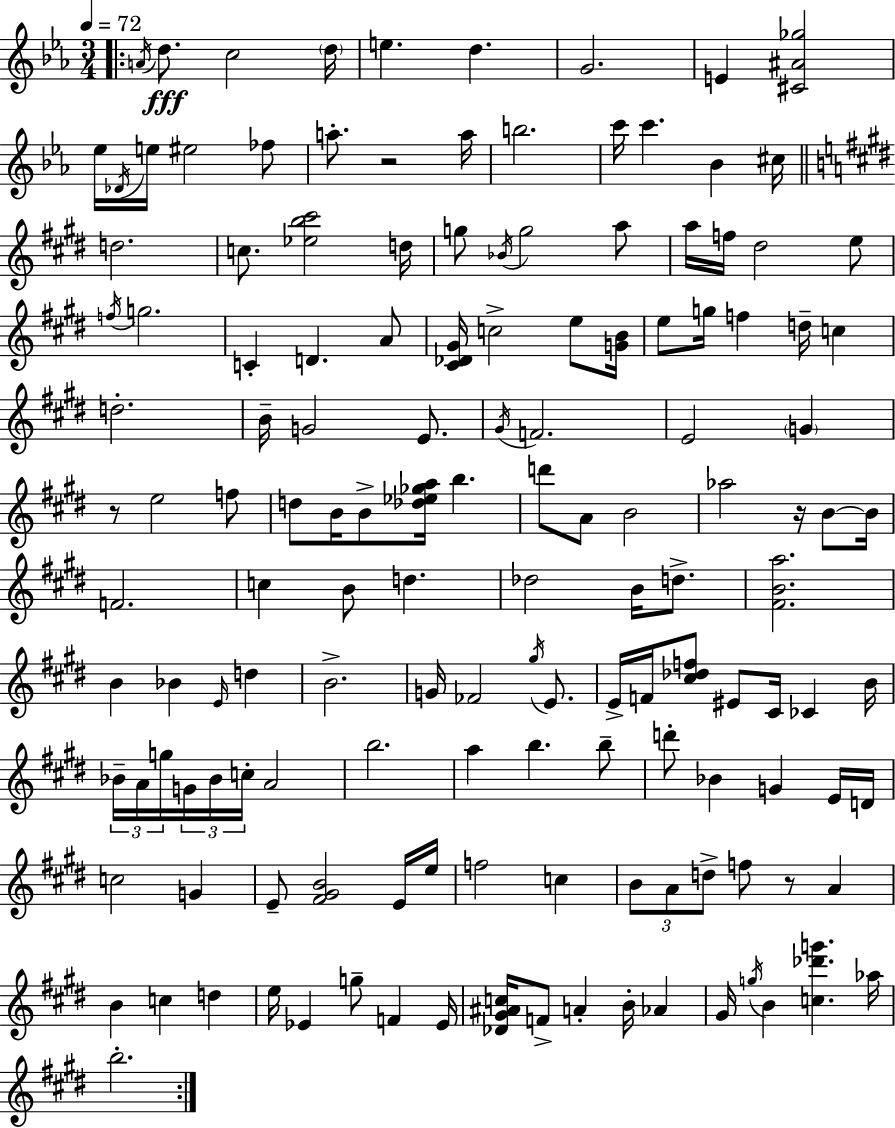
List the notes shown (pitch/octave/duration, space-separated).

{A4/s} D5/e. C5/h D5/s E5/q. D5/q. G4/h. E4/q [C#4,A#4,Gb5]/h Eb5/s {Db4/s} E5/s E#5/h Fb5/e A5/e. R/h A5/s B5/h. C6/s C6/q. Bb4/q C#5/s D5/h. C5/e. [Eb5,B5,C#6]/h D5/s G5/e {Bb4/s} G5/h A5/e A5/s F5/s D#5/h E5/e {F5/s} G5/h. C4/q D4/q. A4/e [C#4,Db4,G#4]/s C5/h E5/e [G4,B4]/s E5/e G5/s F5/q D5/s C5/q D5/h. B4/s G4/h E4/e. {G#4/s} F4/h. E4/h G4/q R/e E5/h F5/e D5/e B4/s B4/e [Db5,Eb5,Gb5,A5]/s B5/q. D6/e A4/e B4/h Ab5/h R/s B4/e B4/s F4/h. C5/q B4/e D5/q. Db5/h B4/s D5/e. [F#4,B4,A5]/h. B4/q Bb4/q {E4/s} D5/q B4/h. G4/s Fb4/h {G#5/s} E4/e. E4/s F4/s [C#5,Db5,F5]/e E#4/e C#4/s Cb4/q B4/s 3(Bb4/s A4/s G5/s) 3(G4/s Bb4/s C5/s) A4/h B5/h. A5/q B5/q. B5/e D6/e Bb4/q G4/q E4/s D4/s C5/h G4/q E4/e [F#4,G#4,B4]/h E4/s E5/s F5/h C5/q 3(B4/e A4/e D5/e) F5/e R/e A4/q B4/q C5/q D5/q E5/s Eb4/q G5/e F4/q Eb4/s [Db4,G#4,A#4,C5]/s F4/e A4/q B4/s Ab4/q G#4/s {G5/s} B4/q [C5,Db6,G6]/q. Ab5/s B5/h.